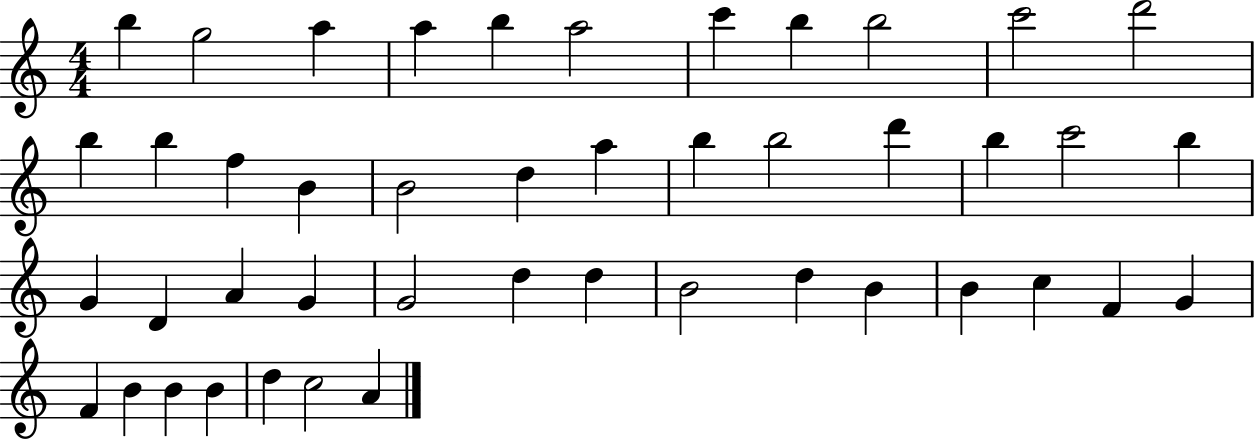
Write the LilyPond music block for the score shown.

{
  \clef treble
  \numericTimeSignature
  \time 4/4
  \key c \major
  b''4 g''2 a''4 | a''4 b''4 a''2 | c'''4 b''4 b''2 | c'''2 d'''2 | \break b''4 b''4 f''4 b'4 | b'2 d''4 a''4 | b''4 b''2 d'''4 | b''4 c'''2 b''4 | \break g'4 d'4 a'4 g'4 | g'2 d''4 d''4 | b'2 d''4 b'4 | b'4 c''4 f'4 g'4 | \break f'4 b'4 b'4 b'4 | d''4 c''2 a'4 | \bar "|."
}